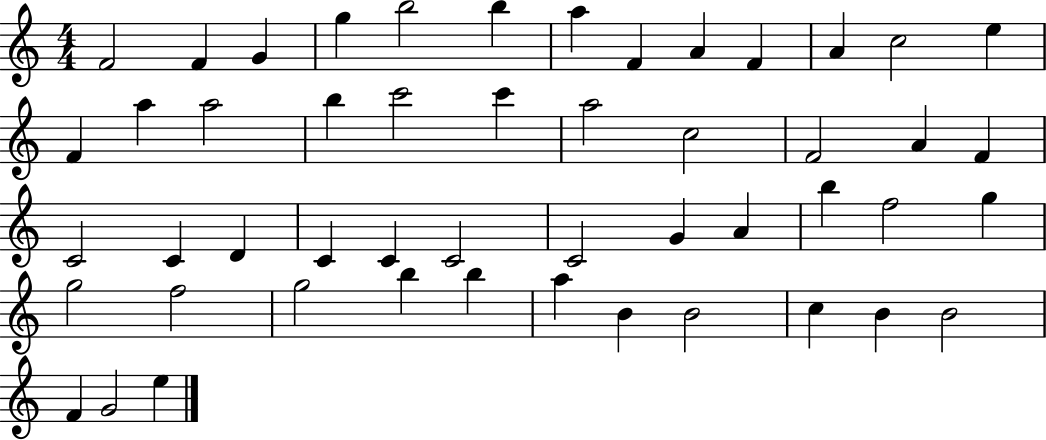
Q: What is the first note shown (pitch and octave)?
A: F4